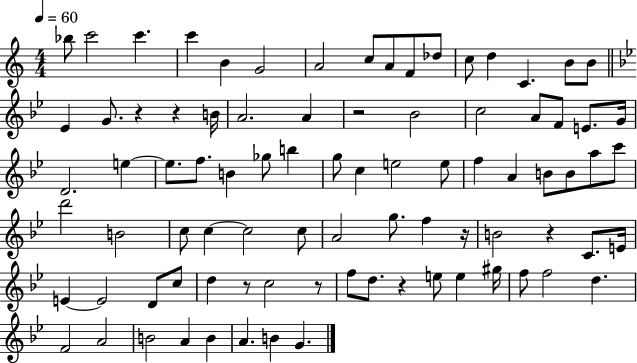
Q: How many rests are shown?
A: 8